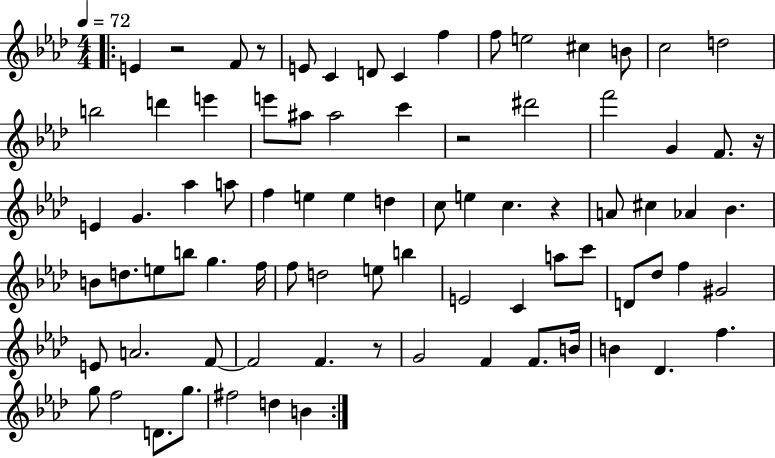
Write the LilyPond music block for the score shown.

{
  \clef treble
  \numericTimeSignature
  \time 4/4
  \key aes \major
  \tempo 4 = 72
  \repeat volta 2 { \bar ".|:" e'4 r2 f'8 r8 | e'8 c'4 d'8 c'4 f''4 | f''8 e''2 cis''4 b'8 | c''2 d''2 | \break b''2 d'''4 e'''4 | e'''8 ais''8 ais''2 c'''4 | r2 dis'''2 | f'''2 g'4 f'8. r16 | \break e'4 g'4. aes''4 a''8 | f''4 e''4 e''4 d''4 | c''8 e''4 c''4. r4 | a'8 cis''4 aes'4 bes'4. | \break b'8 d''8. e''8 b''8 g''4. f''16 | f''8 d''2 e''8 b''4 | e'2 c'4 a''8 c'''8 | d'8 des''8 f''4 gis'2 | \break e'8 a'2. f'8~ | f'2 f'4. r8 | g'2 f'4 f'8. b'16 | b'4 des'4. f''4. | \break g''8 f''2 d'8. g''8. | fis''2 d''4 b'4 | }
}